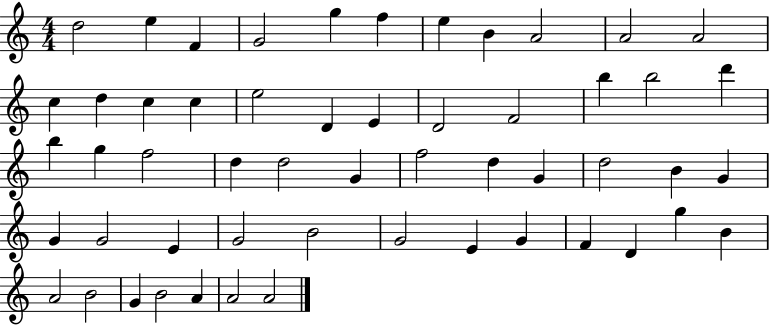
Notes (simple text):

D5/h E5/q F4/q G4/h G5/q F5/q E5/q B4/q A4/h A4/h A4/h C5/q D5/q C5/q C5/q E5/h D4/q E4/q D4/h F4/h B5/q B5/h D6/q B5/q G5/q F5/h D5/q D5/h G4/q F5/h D5/q G4/q D5/h B4/q G4/q G4/q G4/h E4/q G4/h B4/h G4/h E4/q G4/q F4/q D4/q G5/q B4/q A4/h B4/h G4/q B4/h A4/q A4/h A4/h